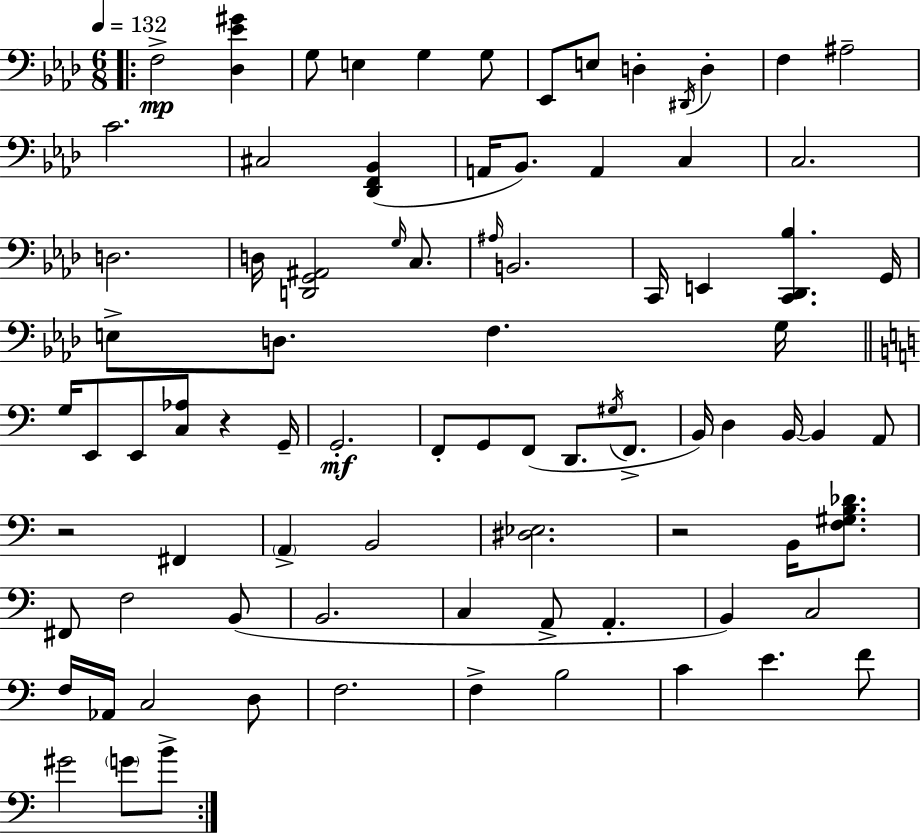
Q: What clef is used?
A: bass